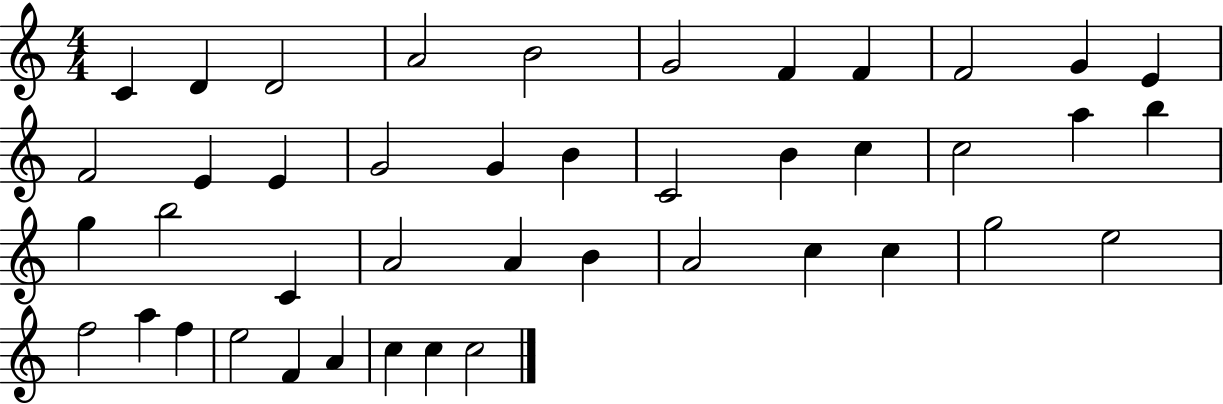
C4/q D4/q D4/h A4/h B4/h G4/h F4/q F4/q F4/h G4/q E4/q F4/h E4/q E4/q G4/h G4/q B4/q C4/h B4/q C5/q C5/h A5/q B5/q G5/q B5/h C4/q A4/h A4/q B4/q A4/h C5/q C5/q G5/h E5/h F5/h A5/q F5/q E5/h F4/q A4/q C5/q C5/q C5/h